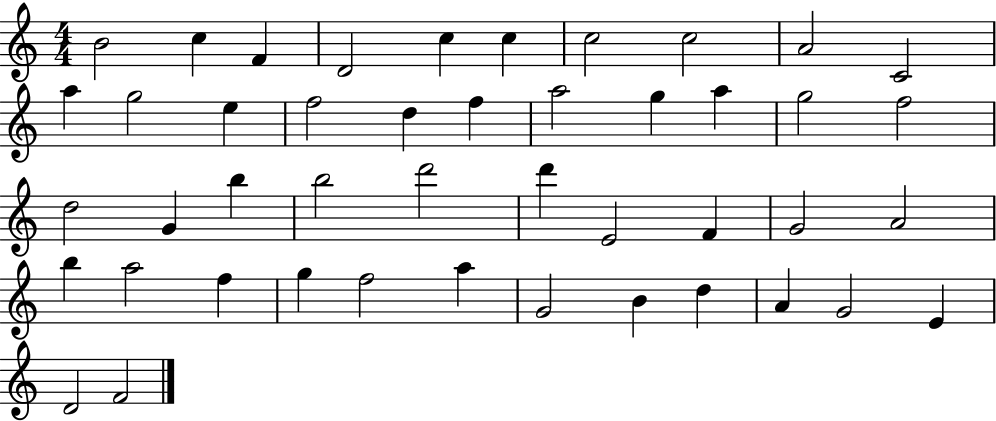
X:1
T:
M:4/4
L:1/8
K:C
B4 c2 F2 | D4 c2 c2 | c4 c4 | A4 C4 |
a2 g4 e2 | f4 d2 f2 | a4 g2 a2 | g4 f4 |
d4 G2 b2 | b4 d'4 | d'2 E4 F2 | G4 A4 |
b2 a4 f2 | g2 f4 a2 | G4 B2 d2 | A2 G4 E2 |
D4 F4 |]